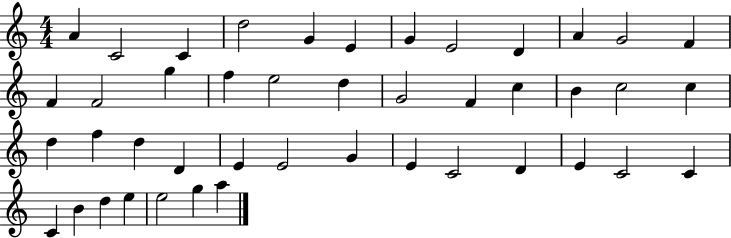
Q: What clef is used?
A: treble